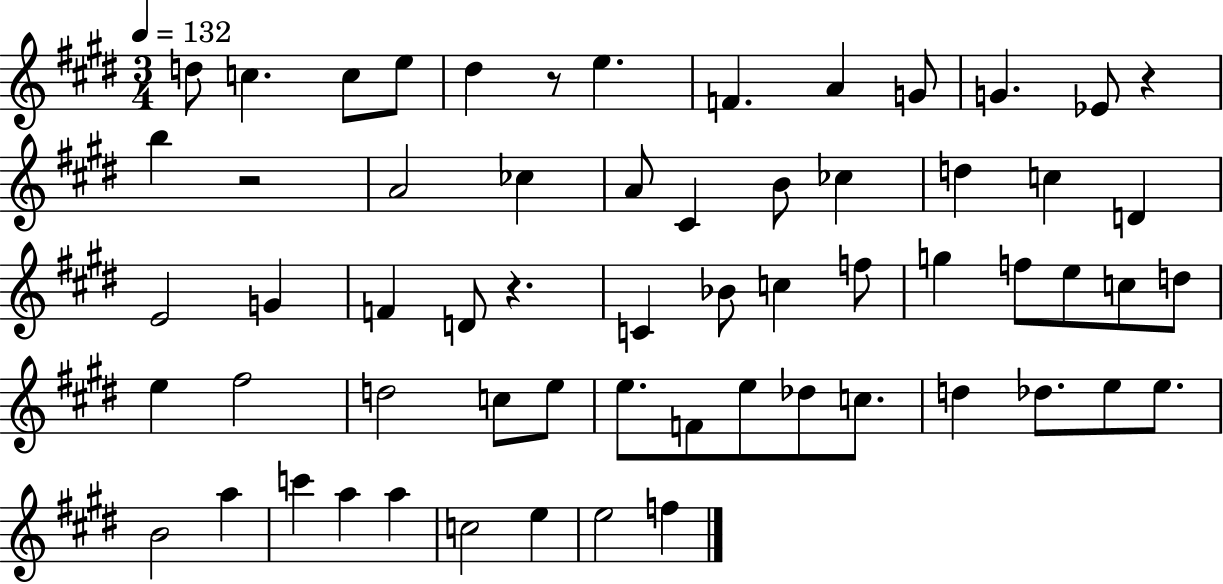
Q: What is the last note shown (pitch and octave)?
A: F5